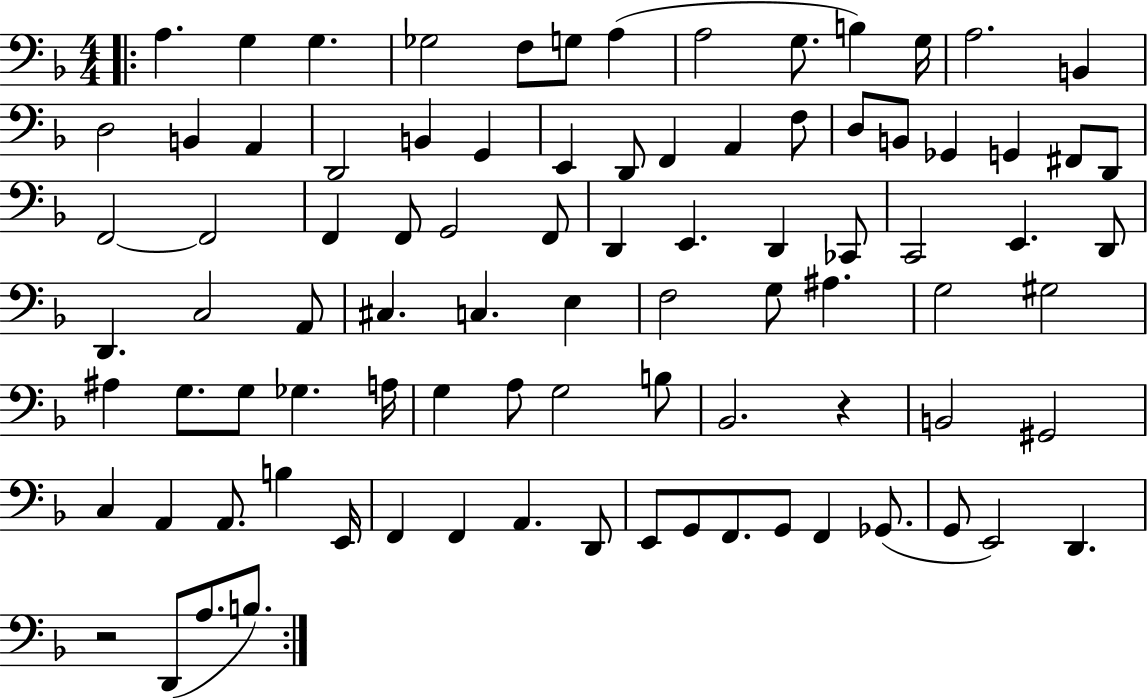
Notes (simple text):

A3/q. G3/q G3/q. Gb3/h F3/e G3/e A3/q A3/h G3/e. B3/q G3/s A3/h. B2/q D3/h B2/q A2/q D2/h B2/q G2/q E2/q D2/e F2/q A2/q F3/e D3/e B2/e Gb2/q G2/q F#2/e D2/e F2/h F2/h F2/q F2/e G2/h F2/e D2/q E2/q. D2/q Cb2/e C2/h E2/q. D2/e D2/q. C3/h A2/e C#3/q. C3/q. E3/q F3/h G3/e A#3/q. G3/h G#3/h A#3/q G3/e. G3/e Gb3/q. A3/s G3/q A3/e G3/h B3/e Bb2/h. R/q B2/h G#2/h C3/q A2/q A2/e. B3/q E2/s F2/q F2/q A2/q. D2/e E2/e G2/e F2/e. G2/e F2/q Gb2/e. G2/e E2/h D2/q. R/h D2/e A3/e. B3/e.